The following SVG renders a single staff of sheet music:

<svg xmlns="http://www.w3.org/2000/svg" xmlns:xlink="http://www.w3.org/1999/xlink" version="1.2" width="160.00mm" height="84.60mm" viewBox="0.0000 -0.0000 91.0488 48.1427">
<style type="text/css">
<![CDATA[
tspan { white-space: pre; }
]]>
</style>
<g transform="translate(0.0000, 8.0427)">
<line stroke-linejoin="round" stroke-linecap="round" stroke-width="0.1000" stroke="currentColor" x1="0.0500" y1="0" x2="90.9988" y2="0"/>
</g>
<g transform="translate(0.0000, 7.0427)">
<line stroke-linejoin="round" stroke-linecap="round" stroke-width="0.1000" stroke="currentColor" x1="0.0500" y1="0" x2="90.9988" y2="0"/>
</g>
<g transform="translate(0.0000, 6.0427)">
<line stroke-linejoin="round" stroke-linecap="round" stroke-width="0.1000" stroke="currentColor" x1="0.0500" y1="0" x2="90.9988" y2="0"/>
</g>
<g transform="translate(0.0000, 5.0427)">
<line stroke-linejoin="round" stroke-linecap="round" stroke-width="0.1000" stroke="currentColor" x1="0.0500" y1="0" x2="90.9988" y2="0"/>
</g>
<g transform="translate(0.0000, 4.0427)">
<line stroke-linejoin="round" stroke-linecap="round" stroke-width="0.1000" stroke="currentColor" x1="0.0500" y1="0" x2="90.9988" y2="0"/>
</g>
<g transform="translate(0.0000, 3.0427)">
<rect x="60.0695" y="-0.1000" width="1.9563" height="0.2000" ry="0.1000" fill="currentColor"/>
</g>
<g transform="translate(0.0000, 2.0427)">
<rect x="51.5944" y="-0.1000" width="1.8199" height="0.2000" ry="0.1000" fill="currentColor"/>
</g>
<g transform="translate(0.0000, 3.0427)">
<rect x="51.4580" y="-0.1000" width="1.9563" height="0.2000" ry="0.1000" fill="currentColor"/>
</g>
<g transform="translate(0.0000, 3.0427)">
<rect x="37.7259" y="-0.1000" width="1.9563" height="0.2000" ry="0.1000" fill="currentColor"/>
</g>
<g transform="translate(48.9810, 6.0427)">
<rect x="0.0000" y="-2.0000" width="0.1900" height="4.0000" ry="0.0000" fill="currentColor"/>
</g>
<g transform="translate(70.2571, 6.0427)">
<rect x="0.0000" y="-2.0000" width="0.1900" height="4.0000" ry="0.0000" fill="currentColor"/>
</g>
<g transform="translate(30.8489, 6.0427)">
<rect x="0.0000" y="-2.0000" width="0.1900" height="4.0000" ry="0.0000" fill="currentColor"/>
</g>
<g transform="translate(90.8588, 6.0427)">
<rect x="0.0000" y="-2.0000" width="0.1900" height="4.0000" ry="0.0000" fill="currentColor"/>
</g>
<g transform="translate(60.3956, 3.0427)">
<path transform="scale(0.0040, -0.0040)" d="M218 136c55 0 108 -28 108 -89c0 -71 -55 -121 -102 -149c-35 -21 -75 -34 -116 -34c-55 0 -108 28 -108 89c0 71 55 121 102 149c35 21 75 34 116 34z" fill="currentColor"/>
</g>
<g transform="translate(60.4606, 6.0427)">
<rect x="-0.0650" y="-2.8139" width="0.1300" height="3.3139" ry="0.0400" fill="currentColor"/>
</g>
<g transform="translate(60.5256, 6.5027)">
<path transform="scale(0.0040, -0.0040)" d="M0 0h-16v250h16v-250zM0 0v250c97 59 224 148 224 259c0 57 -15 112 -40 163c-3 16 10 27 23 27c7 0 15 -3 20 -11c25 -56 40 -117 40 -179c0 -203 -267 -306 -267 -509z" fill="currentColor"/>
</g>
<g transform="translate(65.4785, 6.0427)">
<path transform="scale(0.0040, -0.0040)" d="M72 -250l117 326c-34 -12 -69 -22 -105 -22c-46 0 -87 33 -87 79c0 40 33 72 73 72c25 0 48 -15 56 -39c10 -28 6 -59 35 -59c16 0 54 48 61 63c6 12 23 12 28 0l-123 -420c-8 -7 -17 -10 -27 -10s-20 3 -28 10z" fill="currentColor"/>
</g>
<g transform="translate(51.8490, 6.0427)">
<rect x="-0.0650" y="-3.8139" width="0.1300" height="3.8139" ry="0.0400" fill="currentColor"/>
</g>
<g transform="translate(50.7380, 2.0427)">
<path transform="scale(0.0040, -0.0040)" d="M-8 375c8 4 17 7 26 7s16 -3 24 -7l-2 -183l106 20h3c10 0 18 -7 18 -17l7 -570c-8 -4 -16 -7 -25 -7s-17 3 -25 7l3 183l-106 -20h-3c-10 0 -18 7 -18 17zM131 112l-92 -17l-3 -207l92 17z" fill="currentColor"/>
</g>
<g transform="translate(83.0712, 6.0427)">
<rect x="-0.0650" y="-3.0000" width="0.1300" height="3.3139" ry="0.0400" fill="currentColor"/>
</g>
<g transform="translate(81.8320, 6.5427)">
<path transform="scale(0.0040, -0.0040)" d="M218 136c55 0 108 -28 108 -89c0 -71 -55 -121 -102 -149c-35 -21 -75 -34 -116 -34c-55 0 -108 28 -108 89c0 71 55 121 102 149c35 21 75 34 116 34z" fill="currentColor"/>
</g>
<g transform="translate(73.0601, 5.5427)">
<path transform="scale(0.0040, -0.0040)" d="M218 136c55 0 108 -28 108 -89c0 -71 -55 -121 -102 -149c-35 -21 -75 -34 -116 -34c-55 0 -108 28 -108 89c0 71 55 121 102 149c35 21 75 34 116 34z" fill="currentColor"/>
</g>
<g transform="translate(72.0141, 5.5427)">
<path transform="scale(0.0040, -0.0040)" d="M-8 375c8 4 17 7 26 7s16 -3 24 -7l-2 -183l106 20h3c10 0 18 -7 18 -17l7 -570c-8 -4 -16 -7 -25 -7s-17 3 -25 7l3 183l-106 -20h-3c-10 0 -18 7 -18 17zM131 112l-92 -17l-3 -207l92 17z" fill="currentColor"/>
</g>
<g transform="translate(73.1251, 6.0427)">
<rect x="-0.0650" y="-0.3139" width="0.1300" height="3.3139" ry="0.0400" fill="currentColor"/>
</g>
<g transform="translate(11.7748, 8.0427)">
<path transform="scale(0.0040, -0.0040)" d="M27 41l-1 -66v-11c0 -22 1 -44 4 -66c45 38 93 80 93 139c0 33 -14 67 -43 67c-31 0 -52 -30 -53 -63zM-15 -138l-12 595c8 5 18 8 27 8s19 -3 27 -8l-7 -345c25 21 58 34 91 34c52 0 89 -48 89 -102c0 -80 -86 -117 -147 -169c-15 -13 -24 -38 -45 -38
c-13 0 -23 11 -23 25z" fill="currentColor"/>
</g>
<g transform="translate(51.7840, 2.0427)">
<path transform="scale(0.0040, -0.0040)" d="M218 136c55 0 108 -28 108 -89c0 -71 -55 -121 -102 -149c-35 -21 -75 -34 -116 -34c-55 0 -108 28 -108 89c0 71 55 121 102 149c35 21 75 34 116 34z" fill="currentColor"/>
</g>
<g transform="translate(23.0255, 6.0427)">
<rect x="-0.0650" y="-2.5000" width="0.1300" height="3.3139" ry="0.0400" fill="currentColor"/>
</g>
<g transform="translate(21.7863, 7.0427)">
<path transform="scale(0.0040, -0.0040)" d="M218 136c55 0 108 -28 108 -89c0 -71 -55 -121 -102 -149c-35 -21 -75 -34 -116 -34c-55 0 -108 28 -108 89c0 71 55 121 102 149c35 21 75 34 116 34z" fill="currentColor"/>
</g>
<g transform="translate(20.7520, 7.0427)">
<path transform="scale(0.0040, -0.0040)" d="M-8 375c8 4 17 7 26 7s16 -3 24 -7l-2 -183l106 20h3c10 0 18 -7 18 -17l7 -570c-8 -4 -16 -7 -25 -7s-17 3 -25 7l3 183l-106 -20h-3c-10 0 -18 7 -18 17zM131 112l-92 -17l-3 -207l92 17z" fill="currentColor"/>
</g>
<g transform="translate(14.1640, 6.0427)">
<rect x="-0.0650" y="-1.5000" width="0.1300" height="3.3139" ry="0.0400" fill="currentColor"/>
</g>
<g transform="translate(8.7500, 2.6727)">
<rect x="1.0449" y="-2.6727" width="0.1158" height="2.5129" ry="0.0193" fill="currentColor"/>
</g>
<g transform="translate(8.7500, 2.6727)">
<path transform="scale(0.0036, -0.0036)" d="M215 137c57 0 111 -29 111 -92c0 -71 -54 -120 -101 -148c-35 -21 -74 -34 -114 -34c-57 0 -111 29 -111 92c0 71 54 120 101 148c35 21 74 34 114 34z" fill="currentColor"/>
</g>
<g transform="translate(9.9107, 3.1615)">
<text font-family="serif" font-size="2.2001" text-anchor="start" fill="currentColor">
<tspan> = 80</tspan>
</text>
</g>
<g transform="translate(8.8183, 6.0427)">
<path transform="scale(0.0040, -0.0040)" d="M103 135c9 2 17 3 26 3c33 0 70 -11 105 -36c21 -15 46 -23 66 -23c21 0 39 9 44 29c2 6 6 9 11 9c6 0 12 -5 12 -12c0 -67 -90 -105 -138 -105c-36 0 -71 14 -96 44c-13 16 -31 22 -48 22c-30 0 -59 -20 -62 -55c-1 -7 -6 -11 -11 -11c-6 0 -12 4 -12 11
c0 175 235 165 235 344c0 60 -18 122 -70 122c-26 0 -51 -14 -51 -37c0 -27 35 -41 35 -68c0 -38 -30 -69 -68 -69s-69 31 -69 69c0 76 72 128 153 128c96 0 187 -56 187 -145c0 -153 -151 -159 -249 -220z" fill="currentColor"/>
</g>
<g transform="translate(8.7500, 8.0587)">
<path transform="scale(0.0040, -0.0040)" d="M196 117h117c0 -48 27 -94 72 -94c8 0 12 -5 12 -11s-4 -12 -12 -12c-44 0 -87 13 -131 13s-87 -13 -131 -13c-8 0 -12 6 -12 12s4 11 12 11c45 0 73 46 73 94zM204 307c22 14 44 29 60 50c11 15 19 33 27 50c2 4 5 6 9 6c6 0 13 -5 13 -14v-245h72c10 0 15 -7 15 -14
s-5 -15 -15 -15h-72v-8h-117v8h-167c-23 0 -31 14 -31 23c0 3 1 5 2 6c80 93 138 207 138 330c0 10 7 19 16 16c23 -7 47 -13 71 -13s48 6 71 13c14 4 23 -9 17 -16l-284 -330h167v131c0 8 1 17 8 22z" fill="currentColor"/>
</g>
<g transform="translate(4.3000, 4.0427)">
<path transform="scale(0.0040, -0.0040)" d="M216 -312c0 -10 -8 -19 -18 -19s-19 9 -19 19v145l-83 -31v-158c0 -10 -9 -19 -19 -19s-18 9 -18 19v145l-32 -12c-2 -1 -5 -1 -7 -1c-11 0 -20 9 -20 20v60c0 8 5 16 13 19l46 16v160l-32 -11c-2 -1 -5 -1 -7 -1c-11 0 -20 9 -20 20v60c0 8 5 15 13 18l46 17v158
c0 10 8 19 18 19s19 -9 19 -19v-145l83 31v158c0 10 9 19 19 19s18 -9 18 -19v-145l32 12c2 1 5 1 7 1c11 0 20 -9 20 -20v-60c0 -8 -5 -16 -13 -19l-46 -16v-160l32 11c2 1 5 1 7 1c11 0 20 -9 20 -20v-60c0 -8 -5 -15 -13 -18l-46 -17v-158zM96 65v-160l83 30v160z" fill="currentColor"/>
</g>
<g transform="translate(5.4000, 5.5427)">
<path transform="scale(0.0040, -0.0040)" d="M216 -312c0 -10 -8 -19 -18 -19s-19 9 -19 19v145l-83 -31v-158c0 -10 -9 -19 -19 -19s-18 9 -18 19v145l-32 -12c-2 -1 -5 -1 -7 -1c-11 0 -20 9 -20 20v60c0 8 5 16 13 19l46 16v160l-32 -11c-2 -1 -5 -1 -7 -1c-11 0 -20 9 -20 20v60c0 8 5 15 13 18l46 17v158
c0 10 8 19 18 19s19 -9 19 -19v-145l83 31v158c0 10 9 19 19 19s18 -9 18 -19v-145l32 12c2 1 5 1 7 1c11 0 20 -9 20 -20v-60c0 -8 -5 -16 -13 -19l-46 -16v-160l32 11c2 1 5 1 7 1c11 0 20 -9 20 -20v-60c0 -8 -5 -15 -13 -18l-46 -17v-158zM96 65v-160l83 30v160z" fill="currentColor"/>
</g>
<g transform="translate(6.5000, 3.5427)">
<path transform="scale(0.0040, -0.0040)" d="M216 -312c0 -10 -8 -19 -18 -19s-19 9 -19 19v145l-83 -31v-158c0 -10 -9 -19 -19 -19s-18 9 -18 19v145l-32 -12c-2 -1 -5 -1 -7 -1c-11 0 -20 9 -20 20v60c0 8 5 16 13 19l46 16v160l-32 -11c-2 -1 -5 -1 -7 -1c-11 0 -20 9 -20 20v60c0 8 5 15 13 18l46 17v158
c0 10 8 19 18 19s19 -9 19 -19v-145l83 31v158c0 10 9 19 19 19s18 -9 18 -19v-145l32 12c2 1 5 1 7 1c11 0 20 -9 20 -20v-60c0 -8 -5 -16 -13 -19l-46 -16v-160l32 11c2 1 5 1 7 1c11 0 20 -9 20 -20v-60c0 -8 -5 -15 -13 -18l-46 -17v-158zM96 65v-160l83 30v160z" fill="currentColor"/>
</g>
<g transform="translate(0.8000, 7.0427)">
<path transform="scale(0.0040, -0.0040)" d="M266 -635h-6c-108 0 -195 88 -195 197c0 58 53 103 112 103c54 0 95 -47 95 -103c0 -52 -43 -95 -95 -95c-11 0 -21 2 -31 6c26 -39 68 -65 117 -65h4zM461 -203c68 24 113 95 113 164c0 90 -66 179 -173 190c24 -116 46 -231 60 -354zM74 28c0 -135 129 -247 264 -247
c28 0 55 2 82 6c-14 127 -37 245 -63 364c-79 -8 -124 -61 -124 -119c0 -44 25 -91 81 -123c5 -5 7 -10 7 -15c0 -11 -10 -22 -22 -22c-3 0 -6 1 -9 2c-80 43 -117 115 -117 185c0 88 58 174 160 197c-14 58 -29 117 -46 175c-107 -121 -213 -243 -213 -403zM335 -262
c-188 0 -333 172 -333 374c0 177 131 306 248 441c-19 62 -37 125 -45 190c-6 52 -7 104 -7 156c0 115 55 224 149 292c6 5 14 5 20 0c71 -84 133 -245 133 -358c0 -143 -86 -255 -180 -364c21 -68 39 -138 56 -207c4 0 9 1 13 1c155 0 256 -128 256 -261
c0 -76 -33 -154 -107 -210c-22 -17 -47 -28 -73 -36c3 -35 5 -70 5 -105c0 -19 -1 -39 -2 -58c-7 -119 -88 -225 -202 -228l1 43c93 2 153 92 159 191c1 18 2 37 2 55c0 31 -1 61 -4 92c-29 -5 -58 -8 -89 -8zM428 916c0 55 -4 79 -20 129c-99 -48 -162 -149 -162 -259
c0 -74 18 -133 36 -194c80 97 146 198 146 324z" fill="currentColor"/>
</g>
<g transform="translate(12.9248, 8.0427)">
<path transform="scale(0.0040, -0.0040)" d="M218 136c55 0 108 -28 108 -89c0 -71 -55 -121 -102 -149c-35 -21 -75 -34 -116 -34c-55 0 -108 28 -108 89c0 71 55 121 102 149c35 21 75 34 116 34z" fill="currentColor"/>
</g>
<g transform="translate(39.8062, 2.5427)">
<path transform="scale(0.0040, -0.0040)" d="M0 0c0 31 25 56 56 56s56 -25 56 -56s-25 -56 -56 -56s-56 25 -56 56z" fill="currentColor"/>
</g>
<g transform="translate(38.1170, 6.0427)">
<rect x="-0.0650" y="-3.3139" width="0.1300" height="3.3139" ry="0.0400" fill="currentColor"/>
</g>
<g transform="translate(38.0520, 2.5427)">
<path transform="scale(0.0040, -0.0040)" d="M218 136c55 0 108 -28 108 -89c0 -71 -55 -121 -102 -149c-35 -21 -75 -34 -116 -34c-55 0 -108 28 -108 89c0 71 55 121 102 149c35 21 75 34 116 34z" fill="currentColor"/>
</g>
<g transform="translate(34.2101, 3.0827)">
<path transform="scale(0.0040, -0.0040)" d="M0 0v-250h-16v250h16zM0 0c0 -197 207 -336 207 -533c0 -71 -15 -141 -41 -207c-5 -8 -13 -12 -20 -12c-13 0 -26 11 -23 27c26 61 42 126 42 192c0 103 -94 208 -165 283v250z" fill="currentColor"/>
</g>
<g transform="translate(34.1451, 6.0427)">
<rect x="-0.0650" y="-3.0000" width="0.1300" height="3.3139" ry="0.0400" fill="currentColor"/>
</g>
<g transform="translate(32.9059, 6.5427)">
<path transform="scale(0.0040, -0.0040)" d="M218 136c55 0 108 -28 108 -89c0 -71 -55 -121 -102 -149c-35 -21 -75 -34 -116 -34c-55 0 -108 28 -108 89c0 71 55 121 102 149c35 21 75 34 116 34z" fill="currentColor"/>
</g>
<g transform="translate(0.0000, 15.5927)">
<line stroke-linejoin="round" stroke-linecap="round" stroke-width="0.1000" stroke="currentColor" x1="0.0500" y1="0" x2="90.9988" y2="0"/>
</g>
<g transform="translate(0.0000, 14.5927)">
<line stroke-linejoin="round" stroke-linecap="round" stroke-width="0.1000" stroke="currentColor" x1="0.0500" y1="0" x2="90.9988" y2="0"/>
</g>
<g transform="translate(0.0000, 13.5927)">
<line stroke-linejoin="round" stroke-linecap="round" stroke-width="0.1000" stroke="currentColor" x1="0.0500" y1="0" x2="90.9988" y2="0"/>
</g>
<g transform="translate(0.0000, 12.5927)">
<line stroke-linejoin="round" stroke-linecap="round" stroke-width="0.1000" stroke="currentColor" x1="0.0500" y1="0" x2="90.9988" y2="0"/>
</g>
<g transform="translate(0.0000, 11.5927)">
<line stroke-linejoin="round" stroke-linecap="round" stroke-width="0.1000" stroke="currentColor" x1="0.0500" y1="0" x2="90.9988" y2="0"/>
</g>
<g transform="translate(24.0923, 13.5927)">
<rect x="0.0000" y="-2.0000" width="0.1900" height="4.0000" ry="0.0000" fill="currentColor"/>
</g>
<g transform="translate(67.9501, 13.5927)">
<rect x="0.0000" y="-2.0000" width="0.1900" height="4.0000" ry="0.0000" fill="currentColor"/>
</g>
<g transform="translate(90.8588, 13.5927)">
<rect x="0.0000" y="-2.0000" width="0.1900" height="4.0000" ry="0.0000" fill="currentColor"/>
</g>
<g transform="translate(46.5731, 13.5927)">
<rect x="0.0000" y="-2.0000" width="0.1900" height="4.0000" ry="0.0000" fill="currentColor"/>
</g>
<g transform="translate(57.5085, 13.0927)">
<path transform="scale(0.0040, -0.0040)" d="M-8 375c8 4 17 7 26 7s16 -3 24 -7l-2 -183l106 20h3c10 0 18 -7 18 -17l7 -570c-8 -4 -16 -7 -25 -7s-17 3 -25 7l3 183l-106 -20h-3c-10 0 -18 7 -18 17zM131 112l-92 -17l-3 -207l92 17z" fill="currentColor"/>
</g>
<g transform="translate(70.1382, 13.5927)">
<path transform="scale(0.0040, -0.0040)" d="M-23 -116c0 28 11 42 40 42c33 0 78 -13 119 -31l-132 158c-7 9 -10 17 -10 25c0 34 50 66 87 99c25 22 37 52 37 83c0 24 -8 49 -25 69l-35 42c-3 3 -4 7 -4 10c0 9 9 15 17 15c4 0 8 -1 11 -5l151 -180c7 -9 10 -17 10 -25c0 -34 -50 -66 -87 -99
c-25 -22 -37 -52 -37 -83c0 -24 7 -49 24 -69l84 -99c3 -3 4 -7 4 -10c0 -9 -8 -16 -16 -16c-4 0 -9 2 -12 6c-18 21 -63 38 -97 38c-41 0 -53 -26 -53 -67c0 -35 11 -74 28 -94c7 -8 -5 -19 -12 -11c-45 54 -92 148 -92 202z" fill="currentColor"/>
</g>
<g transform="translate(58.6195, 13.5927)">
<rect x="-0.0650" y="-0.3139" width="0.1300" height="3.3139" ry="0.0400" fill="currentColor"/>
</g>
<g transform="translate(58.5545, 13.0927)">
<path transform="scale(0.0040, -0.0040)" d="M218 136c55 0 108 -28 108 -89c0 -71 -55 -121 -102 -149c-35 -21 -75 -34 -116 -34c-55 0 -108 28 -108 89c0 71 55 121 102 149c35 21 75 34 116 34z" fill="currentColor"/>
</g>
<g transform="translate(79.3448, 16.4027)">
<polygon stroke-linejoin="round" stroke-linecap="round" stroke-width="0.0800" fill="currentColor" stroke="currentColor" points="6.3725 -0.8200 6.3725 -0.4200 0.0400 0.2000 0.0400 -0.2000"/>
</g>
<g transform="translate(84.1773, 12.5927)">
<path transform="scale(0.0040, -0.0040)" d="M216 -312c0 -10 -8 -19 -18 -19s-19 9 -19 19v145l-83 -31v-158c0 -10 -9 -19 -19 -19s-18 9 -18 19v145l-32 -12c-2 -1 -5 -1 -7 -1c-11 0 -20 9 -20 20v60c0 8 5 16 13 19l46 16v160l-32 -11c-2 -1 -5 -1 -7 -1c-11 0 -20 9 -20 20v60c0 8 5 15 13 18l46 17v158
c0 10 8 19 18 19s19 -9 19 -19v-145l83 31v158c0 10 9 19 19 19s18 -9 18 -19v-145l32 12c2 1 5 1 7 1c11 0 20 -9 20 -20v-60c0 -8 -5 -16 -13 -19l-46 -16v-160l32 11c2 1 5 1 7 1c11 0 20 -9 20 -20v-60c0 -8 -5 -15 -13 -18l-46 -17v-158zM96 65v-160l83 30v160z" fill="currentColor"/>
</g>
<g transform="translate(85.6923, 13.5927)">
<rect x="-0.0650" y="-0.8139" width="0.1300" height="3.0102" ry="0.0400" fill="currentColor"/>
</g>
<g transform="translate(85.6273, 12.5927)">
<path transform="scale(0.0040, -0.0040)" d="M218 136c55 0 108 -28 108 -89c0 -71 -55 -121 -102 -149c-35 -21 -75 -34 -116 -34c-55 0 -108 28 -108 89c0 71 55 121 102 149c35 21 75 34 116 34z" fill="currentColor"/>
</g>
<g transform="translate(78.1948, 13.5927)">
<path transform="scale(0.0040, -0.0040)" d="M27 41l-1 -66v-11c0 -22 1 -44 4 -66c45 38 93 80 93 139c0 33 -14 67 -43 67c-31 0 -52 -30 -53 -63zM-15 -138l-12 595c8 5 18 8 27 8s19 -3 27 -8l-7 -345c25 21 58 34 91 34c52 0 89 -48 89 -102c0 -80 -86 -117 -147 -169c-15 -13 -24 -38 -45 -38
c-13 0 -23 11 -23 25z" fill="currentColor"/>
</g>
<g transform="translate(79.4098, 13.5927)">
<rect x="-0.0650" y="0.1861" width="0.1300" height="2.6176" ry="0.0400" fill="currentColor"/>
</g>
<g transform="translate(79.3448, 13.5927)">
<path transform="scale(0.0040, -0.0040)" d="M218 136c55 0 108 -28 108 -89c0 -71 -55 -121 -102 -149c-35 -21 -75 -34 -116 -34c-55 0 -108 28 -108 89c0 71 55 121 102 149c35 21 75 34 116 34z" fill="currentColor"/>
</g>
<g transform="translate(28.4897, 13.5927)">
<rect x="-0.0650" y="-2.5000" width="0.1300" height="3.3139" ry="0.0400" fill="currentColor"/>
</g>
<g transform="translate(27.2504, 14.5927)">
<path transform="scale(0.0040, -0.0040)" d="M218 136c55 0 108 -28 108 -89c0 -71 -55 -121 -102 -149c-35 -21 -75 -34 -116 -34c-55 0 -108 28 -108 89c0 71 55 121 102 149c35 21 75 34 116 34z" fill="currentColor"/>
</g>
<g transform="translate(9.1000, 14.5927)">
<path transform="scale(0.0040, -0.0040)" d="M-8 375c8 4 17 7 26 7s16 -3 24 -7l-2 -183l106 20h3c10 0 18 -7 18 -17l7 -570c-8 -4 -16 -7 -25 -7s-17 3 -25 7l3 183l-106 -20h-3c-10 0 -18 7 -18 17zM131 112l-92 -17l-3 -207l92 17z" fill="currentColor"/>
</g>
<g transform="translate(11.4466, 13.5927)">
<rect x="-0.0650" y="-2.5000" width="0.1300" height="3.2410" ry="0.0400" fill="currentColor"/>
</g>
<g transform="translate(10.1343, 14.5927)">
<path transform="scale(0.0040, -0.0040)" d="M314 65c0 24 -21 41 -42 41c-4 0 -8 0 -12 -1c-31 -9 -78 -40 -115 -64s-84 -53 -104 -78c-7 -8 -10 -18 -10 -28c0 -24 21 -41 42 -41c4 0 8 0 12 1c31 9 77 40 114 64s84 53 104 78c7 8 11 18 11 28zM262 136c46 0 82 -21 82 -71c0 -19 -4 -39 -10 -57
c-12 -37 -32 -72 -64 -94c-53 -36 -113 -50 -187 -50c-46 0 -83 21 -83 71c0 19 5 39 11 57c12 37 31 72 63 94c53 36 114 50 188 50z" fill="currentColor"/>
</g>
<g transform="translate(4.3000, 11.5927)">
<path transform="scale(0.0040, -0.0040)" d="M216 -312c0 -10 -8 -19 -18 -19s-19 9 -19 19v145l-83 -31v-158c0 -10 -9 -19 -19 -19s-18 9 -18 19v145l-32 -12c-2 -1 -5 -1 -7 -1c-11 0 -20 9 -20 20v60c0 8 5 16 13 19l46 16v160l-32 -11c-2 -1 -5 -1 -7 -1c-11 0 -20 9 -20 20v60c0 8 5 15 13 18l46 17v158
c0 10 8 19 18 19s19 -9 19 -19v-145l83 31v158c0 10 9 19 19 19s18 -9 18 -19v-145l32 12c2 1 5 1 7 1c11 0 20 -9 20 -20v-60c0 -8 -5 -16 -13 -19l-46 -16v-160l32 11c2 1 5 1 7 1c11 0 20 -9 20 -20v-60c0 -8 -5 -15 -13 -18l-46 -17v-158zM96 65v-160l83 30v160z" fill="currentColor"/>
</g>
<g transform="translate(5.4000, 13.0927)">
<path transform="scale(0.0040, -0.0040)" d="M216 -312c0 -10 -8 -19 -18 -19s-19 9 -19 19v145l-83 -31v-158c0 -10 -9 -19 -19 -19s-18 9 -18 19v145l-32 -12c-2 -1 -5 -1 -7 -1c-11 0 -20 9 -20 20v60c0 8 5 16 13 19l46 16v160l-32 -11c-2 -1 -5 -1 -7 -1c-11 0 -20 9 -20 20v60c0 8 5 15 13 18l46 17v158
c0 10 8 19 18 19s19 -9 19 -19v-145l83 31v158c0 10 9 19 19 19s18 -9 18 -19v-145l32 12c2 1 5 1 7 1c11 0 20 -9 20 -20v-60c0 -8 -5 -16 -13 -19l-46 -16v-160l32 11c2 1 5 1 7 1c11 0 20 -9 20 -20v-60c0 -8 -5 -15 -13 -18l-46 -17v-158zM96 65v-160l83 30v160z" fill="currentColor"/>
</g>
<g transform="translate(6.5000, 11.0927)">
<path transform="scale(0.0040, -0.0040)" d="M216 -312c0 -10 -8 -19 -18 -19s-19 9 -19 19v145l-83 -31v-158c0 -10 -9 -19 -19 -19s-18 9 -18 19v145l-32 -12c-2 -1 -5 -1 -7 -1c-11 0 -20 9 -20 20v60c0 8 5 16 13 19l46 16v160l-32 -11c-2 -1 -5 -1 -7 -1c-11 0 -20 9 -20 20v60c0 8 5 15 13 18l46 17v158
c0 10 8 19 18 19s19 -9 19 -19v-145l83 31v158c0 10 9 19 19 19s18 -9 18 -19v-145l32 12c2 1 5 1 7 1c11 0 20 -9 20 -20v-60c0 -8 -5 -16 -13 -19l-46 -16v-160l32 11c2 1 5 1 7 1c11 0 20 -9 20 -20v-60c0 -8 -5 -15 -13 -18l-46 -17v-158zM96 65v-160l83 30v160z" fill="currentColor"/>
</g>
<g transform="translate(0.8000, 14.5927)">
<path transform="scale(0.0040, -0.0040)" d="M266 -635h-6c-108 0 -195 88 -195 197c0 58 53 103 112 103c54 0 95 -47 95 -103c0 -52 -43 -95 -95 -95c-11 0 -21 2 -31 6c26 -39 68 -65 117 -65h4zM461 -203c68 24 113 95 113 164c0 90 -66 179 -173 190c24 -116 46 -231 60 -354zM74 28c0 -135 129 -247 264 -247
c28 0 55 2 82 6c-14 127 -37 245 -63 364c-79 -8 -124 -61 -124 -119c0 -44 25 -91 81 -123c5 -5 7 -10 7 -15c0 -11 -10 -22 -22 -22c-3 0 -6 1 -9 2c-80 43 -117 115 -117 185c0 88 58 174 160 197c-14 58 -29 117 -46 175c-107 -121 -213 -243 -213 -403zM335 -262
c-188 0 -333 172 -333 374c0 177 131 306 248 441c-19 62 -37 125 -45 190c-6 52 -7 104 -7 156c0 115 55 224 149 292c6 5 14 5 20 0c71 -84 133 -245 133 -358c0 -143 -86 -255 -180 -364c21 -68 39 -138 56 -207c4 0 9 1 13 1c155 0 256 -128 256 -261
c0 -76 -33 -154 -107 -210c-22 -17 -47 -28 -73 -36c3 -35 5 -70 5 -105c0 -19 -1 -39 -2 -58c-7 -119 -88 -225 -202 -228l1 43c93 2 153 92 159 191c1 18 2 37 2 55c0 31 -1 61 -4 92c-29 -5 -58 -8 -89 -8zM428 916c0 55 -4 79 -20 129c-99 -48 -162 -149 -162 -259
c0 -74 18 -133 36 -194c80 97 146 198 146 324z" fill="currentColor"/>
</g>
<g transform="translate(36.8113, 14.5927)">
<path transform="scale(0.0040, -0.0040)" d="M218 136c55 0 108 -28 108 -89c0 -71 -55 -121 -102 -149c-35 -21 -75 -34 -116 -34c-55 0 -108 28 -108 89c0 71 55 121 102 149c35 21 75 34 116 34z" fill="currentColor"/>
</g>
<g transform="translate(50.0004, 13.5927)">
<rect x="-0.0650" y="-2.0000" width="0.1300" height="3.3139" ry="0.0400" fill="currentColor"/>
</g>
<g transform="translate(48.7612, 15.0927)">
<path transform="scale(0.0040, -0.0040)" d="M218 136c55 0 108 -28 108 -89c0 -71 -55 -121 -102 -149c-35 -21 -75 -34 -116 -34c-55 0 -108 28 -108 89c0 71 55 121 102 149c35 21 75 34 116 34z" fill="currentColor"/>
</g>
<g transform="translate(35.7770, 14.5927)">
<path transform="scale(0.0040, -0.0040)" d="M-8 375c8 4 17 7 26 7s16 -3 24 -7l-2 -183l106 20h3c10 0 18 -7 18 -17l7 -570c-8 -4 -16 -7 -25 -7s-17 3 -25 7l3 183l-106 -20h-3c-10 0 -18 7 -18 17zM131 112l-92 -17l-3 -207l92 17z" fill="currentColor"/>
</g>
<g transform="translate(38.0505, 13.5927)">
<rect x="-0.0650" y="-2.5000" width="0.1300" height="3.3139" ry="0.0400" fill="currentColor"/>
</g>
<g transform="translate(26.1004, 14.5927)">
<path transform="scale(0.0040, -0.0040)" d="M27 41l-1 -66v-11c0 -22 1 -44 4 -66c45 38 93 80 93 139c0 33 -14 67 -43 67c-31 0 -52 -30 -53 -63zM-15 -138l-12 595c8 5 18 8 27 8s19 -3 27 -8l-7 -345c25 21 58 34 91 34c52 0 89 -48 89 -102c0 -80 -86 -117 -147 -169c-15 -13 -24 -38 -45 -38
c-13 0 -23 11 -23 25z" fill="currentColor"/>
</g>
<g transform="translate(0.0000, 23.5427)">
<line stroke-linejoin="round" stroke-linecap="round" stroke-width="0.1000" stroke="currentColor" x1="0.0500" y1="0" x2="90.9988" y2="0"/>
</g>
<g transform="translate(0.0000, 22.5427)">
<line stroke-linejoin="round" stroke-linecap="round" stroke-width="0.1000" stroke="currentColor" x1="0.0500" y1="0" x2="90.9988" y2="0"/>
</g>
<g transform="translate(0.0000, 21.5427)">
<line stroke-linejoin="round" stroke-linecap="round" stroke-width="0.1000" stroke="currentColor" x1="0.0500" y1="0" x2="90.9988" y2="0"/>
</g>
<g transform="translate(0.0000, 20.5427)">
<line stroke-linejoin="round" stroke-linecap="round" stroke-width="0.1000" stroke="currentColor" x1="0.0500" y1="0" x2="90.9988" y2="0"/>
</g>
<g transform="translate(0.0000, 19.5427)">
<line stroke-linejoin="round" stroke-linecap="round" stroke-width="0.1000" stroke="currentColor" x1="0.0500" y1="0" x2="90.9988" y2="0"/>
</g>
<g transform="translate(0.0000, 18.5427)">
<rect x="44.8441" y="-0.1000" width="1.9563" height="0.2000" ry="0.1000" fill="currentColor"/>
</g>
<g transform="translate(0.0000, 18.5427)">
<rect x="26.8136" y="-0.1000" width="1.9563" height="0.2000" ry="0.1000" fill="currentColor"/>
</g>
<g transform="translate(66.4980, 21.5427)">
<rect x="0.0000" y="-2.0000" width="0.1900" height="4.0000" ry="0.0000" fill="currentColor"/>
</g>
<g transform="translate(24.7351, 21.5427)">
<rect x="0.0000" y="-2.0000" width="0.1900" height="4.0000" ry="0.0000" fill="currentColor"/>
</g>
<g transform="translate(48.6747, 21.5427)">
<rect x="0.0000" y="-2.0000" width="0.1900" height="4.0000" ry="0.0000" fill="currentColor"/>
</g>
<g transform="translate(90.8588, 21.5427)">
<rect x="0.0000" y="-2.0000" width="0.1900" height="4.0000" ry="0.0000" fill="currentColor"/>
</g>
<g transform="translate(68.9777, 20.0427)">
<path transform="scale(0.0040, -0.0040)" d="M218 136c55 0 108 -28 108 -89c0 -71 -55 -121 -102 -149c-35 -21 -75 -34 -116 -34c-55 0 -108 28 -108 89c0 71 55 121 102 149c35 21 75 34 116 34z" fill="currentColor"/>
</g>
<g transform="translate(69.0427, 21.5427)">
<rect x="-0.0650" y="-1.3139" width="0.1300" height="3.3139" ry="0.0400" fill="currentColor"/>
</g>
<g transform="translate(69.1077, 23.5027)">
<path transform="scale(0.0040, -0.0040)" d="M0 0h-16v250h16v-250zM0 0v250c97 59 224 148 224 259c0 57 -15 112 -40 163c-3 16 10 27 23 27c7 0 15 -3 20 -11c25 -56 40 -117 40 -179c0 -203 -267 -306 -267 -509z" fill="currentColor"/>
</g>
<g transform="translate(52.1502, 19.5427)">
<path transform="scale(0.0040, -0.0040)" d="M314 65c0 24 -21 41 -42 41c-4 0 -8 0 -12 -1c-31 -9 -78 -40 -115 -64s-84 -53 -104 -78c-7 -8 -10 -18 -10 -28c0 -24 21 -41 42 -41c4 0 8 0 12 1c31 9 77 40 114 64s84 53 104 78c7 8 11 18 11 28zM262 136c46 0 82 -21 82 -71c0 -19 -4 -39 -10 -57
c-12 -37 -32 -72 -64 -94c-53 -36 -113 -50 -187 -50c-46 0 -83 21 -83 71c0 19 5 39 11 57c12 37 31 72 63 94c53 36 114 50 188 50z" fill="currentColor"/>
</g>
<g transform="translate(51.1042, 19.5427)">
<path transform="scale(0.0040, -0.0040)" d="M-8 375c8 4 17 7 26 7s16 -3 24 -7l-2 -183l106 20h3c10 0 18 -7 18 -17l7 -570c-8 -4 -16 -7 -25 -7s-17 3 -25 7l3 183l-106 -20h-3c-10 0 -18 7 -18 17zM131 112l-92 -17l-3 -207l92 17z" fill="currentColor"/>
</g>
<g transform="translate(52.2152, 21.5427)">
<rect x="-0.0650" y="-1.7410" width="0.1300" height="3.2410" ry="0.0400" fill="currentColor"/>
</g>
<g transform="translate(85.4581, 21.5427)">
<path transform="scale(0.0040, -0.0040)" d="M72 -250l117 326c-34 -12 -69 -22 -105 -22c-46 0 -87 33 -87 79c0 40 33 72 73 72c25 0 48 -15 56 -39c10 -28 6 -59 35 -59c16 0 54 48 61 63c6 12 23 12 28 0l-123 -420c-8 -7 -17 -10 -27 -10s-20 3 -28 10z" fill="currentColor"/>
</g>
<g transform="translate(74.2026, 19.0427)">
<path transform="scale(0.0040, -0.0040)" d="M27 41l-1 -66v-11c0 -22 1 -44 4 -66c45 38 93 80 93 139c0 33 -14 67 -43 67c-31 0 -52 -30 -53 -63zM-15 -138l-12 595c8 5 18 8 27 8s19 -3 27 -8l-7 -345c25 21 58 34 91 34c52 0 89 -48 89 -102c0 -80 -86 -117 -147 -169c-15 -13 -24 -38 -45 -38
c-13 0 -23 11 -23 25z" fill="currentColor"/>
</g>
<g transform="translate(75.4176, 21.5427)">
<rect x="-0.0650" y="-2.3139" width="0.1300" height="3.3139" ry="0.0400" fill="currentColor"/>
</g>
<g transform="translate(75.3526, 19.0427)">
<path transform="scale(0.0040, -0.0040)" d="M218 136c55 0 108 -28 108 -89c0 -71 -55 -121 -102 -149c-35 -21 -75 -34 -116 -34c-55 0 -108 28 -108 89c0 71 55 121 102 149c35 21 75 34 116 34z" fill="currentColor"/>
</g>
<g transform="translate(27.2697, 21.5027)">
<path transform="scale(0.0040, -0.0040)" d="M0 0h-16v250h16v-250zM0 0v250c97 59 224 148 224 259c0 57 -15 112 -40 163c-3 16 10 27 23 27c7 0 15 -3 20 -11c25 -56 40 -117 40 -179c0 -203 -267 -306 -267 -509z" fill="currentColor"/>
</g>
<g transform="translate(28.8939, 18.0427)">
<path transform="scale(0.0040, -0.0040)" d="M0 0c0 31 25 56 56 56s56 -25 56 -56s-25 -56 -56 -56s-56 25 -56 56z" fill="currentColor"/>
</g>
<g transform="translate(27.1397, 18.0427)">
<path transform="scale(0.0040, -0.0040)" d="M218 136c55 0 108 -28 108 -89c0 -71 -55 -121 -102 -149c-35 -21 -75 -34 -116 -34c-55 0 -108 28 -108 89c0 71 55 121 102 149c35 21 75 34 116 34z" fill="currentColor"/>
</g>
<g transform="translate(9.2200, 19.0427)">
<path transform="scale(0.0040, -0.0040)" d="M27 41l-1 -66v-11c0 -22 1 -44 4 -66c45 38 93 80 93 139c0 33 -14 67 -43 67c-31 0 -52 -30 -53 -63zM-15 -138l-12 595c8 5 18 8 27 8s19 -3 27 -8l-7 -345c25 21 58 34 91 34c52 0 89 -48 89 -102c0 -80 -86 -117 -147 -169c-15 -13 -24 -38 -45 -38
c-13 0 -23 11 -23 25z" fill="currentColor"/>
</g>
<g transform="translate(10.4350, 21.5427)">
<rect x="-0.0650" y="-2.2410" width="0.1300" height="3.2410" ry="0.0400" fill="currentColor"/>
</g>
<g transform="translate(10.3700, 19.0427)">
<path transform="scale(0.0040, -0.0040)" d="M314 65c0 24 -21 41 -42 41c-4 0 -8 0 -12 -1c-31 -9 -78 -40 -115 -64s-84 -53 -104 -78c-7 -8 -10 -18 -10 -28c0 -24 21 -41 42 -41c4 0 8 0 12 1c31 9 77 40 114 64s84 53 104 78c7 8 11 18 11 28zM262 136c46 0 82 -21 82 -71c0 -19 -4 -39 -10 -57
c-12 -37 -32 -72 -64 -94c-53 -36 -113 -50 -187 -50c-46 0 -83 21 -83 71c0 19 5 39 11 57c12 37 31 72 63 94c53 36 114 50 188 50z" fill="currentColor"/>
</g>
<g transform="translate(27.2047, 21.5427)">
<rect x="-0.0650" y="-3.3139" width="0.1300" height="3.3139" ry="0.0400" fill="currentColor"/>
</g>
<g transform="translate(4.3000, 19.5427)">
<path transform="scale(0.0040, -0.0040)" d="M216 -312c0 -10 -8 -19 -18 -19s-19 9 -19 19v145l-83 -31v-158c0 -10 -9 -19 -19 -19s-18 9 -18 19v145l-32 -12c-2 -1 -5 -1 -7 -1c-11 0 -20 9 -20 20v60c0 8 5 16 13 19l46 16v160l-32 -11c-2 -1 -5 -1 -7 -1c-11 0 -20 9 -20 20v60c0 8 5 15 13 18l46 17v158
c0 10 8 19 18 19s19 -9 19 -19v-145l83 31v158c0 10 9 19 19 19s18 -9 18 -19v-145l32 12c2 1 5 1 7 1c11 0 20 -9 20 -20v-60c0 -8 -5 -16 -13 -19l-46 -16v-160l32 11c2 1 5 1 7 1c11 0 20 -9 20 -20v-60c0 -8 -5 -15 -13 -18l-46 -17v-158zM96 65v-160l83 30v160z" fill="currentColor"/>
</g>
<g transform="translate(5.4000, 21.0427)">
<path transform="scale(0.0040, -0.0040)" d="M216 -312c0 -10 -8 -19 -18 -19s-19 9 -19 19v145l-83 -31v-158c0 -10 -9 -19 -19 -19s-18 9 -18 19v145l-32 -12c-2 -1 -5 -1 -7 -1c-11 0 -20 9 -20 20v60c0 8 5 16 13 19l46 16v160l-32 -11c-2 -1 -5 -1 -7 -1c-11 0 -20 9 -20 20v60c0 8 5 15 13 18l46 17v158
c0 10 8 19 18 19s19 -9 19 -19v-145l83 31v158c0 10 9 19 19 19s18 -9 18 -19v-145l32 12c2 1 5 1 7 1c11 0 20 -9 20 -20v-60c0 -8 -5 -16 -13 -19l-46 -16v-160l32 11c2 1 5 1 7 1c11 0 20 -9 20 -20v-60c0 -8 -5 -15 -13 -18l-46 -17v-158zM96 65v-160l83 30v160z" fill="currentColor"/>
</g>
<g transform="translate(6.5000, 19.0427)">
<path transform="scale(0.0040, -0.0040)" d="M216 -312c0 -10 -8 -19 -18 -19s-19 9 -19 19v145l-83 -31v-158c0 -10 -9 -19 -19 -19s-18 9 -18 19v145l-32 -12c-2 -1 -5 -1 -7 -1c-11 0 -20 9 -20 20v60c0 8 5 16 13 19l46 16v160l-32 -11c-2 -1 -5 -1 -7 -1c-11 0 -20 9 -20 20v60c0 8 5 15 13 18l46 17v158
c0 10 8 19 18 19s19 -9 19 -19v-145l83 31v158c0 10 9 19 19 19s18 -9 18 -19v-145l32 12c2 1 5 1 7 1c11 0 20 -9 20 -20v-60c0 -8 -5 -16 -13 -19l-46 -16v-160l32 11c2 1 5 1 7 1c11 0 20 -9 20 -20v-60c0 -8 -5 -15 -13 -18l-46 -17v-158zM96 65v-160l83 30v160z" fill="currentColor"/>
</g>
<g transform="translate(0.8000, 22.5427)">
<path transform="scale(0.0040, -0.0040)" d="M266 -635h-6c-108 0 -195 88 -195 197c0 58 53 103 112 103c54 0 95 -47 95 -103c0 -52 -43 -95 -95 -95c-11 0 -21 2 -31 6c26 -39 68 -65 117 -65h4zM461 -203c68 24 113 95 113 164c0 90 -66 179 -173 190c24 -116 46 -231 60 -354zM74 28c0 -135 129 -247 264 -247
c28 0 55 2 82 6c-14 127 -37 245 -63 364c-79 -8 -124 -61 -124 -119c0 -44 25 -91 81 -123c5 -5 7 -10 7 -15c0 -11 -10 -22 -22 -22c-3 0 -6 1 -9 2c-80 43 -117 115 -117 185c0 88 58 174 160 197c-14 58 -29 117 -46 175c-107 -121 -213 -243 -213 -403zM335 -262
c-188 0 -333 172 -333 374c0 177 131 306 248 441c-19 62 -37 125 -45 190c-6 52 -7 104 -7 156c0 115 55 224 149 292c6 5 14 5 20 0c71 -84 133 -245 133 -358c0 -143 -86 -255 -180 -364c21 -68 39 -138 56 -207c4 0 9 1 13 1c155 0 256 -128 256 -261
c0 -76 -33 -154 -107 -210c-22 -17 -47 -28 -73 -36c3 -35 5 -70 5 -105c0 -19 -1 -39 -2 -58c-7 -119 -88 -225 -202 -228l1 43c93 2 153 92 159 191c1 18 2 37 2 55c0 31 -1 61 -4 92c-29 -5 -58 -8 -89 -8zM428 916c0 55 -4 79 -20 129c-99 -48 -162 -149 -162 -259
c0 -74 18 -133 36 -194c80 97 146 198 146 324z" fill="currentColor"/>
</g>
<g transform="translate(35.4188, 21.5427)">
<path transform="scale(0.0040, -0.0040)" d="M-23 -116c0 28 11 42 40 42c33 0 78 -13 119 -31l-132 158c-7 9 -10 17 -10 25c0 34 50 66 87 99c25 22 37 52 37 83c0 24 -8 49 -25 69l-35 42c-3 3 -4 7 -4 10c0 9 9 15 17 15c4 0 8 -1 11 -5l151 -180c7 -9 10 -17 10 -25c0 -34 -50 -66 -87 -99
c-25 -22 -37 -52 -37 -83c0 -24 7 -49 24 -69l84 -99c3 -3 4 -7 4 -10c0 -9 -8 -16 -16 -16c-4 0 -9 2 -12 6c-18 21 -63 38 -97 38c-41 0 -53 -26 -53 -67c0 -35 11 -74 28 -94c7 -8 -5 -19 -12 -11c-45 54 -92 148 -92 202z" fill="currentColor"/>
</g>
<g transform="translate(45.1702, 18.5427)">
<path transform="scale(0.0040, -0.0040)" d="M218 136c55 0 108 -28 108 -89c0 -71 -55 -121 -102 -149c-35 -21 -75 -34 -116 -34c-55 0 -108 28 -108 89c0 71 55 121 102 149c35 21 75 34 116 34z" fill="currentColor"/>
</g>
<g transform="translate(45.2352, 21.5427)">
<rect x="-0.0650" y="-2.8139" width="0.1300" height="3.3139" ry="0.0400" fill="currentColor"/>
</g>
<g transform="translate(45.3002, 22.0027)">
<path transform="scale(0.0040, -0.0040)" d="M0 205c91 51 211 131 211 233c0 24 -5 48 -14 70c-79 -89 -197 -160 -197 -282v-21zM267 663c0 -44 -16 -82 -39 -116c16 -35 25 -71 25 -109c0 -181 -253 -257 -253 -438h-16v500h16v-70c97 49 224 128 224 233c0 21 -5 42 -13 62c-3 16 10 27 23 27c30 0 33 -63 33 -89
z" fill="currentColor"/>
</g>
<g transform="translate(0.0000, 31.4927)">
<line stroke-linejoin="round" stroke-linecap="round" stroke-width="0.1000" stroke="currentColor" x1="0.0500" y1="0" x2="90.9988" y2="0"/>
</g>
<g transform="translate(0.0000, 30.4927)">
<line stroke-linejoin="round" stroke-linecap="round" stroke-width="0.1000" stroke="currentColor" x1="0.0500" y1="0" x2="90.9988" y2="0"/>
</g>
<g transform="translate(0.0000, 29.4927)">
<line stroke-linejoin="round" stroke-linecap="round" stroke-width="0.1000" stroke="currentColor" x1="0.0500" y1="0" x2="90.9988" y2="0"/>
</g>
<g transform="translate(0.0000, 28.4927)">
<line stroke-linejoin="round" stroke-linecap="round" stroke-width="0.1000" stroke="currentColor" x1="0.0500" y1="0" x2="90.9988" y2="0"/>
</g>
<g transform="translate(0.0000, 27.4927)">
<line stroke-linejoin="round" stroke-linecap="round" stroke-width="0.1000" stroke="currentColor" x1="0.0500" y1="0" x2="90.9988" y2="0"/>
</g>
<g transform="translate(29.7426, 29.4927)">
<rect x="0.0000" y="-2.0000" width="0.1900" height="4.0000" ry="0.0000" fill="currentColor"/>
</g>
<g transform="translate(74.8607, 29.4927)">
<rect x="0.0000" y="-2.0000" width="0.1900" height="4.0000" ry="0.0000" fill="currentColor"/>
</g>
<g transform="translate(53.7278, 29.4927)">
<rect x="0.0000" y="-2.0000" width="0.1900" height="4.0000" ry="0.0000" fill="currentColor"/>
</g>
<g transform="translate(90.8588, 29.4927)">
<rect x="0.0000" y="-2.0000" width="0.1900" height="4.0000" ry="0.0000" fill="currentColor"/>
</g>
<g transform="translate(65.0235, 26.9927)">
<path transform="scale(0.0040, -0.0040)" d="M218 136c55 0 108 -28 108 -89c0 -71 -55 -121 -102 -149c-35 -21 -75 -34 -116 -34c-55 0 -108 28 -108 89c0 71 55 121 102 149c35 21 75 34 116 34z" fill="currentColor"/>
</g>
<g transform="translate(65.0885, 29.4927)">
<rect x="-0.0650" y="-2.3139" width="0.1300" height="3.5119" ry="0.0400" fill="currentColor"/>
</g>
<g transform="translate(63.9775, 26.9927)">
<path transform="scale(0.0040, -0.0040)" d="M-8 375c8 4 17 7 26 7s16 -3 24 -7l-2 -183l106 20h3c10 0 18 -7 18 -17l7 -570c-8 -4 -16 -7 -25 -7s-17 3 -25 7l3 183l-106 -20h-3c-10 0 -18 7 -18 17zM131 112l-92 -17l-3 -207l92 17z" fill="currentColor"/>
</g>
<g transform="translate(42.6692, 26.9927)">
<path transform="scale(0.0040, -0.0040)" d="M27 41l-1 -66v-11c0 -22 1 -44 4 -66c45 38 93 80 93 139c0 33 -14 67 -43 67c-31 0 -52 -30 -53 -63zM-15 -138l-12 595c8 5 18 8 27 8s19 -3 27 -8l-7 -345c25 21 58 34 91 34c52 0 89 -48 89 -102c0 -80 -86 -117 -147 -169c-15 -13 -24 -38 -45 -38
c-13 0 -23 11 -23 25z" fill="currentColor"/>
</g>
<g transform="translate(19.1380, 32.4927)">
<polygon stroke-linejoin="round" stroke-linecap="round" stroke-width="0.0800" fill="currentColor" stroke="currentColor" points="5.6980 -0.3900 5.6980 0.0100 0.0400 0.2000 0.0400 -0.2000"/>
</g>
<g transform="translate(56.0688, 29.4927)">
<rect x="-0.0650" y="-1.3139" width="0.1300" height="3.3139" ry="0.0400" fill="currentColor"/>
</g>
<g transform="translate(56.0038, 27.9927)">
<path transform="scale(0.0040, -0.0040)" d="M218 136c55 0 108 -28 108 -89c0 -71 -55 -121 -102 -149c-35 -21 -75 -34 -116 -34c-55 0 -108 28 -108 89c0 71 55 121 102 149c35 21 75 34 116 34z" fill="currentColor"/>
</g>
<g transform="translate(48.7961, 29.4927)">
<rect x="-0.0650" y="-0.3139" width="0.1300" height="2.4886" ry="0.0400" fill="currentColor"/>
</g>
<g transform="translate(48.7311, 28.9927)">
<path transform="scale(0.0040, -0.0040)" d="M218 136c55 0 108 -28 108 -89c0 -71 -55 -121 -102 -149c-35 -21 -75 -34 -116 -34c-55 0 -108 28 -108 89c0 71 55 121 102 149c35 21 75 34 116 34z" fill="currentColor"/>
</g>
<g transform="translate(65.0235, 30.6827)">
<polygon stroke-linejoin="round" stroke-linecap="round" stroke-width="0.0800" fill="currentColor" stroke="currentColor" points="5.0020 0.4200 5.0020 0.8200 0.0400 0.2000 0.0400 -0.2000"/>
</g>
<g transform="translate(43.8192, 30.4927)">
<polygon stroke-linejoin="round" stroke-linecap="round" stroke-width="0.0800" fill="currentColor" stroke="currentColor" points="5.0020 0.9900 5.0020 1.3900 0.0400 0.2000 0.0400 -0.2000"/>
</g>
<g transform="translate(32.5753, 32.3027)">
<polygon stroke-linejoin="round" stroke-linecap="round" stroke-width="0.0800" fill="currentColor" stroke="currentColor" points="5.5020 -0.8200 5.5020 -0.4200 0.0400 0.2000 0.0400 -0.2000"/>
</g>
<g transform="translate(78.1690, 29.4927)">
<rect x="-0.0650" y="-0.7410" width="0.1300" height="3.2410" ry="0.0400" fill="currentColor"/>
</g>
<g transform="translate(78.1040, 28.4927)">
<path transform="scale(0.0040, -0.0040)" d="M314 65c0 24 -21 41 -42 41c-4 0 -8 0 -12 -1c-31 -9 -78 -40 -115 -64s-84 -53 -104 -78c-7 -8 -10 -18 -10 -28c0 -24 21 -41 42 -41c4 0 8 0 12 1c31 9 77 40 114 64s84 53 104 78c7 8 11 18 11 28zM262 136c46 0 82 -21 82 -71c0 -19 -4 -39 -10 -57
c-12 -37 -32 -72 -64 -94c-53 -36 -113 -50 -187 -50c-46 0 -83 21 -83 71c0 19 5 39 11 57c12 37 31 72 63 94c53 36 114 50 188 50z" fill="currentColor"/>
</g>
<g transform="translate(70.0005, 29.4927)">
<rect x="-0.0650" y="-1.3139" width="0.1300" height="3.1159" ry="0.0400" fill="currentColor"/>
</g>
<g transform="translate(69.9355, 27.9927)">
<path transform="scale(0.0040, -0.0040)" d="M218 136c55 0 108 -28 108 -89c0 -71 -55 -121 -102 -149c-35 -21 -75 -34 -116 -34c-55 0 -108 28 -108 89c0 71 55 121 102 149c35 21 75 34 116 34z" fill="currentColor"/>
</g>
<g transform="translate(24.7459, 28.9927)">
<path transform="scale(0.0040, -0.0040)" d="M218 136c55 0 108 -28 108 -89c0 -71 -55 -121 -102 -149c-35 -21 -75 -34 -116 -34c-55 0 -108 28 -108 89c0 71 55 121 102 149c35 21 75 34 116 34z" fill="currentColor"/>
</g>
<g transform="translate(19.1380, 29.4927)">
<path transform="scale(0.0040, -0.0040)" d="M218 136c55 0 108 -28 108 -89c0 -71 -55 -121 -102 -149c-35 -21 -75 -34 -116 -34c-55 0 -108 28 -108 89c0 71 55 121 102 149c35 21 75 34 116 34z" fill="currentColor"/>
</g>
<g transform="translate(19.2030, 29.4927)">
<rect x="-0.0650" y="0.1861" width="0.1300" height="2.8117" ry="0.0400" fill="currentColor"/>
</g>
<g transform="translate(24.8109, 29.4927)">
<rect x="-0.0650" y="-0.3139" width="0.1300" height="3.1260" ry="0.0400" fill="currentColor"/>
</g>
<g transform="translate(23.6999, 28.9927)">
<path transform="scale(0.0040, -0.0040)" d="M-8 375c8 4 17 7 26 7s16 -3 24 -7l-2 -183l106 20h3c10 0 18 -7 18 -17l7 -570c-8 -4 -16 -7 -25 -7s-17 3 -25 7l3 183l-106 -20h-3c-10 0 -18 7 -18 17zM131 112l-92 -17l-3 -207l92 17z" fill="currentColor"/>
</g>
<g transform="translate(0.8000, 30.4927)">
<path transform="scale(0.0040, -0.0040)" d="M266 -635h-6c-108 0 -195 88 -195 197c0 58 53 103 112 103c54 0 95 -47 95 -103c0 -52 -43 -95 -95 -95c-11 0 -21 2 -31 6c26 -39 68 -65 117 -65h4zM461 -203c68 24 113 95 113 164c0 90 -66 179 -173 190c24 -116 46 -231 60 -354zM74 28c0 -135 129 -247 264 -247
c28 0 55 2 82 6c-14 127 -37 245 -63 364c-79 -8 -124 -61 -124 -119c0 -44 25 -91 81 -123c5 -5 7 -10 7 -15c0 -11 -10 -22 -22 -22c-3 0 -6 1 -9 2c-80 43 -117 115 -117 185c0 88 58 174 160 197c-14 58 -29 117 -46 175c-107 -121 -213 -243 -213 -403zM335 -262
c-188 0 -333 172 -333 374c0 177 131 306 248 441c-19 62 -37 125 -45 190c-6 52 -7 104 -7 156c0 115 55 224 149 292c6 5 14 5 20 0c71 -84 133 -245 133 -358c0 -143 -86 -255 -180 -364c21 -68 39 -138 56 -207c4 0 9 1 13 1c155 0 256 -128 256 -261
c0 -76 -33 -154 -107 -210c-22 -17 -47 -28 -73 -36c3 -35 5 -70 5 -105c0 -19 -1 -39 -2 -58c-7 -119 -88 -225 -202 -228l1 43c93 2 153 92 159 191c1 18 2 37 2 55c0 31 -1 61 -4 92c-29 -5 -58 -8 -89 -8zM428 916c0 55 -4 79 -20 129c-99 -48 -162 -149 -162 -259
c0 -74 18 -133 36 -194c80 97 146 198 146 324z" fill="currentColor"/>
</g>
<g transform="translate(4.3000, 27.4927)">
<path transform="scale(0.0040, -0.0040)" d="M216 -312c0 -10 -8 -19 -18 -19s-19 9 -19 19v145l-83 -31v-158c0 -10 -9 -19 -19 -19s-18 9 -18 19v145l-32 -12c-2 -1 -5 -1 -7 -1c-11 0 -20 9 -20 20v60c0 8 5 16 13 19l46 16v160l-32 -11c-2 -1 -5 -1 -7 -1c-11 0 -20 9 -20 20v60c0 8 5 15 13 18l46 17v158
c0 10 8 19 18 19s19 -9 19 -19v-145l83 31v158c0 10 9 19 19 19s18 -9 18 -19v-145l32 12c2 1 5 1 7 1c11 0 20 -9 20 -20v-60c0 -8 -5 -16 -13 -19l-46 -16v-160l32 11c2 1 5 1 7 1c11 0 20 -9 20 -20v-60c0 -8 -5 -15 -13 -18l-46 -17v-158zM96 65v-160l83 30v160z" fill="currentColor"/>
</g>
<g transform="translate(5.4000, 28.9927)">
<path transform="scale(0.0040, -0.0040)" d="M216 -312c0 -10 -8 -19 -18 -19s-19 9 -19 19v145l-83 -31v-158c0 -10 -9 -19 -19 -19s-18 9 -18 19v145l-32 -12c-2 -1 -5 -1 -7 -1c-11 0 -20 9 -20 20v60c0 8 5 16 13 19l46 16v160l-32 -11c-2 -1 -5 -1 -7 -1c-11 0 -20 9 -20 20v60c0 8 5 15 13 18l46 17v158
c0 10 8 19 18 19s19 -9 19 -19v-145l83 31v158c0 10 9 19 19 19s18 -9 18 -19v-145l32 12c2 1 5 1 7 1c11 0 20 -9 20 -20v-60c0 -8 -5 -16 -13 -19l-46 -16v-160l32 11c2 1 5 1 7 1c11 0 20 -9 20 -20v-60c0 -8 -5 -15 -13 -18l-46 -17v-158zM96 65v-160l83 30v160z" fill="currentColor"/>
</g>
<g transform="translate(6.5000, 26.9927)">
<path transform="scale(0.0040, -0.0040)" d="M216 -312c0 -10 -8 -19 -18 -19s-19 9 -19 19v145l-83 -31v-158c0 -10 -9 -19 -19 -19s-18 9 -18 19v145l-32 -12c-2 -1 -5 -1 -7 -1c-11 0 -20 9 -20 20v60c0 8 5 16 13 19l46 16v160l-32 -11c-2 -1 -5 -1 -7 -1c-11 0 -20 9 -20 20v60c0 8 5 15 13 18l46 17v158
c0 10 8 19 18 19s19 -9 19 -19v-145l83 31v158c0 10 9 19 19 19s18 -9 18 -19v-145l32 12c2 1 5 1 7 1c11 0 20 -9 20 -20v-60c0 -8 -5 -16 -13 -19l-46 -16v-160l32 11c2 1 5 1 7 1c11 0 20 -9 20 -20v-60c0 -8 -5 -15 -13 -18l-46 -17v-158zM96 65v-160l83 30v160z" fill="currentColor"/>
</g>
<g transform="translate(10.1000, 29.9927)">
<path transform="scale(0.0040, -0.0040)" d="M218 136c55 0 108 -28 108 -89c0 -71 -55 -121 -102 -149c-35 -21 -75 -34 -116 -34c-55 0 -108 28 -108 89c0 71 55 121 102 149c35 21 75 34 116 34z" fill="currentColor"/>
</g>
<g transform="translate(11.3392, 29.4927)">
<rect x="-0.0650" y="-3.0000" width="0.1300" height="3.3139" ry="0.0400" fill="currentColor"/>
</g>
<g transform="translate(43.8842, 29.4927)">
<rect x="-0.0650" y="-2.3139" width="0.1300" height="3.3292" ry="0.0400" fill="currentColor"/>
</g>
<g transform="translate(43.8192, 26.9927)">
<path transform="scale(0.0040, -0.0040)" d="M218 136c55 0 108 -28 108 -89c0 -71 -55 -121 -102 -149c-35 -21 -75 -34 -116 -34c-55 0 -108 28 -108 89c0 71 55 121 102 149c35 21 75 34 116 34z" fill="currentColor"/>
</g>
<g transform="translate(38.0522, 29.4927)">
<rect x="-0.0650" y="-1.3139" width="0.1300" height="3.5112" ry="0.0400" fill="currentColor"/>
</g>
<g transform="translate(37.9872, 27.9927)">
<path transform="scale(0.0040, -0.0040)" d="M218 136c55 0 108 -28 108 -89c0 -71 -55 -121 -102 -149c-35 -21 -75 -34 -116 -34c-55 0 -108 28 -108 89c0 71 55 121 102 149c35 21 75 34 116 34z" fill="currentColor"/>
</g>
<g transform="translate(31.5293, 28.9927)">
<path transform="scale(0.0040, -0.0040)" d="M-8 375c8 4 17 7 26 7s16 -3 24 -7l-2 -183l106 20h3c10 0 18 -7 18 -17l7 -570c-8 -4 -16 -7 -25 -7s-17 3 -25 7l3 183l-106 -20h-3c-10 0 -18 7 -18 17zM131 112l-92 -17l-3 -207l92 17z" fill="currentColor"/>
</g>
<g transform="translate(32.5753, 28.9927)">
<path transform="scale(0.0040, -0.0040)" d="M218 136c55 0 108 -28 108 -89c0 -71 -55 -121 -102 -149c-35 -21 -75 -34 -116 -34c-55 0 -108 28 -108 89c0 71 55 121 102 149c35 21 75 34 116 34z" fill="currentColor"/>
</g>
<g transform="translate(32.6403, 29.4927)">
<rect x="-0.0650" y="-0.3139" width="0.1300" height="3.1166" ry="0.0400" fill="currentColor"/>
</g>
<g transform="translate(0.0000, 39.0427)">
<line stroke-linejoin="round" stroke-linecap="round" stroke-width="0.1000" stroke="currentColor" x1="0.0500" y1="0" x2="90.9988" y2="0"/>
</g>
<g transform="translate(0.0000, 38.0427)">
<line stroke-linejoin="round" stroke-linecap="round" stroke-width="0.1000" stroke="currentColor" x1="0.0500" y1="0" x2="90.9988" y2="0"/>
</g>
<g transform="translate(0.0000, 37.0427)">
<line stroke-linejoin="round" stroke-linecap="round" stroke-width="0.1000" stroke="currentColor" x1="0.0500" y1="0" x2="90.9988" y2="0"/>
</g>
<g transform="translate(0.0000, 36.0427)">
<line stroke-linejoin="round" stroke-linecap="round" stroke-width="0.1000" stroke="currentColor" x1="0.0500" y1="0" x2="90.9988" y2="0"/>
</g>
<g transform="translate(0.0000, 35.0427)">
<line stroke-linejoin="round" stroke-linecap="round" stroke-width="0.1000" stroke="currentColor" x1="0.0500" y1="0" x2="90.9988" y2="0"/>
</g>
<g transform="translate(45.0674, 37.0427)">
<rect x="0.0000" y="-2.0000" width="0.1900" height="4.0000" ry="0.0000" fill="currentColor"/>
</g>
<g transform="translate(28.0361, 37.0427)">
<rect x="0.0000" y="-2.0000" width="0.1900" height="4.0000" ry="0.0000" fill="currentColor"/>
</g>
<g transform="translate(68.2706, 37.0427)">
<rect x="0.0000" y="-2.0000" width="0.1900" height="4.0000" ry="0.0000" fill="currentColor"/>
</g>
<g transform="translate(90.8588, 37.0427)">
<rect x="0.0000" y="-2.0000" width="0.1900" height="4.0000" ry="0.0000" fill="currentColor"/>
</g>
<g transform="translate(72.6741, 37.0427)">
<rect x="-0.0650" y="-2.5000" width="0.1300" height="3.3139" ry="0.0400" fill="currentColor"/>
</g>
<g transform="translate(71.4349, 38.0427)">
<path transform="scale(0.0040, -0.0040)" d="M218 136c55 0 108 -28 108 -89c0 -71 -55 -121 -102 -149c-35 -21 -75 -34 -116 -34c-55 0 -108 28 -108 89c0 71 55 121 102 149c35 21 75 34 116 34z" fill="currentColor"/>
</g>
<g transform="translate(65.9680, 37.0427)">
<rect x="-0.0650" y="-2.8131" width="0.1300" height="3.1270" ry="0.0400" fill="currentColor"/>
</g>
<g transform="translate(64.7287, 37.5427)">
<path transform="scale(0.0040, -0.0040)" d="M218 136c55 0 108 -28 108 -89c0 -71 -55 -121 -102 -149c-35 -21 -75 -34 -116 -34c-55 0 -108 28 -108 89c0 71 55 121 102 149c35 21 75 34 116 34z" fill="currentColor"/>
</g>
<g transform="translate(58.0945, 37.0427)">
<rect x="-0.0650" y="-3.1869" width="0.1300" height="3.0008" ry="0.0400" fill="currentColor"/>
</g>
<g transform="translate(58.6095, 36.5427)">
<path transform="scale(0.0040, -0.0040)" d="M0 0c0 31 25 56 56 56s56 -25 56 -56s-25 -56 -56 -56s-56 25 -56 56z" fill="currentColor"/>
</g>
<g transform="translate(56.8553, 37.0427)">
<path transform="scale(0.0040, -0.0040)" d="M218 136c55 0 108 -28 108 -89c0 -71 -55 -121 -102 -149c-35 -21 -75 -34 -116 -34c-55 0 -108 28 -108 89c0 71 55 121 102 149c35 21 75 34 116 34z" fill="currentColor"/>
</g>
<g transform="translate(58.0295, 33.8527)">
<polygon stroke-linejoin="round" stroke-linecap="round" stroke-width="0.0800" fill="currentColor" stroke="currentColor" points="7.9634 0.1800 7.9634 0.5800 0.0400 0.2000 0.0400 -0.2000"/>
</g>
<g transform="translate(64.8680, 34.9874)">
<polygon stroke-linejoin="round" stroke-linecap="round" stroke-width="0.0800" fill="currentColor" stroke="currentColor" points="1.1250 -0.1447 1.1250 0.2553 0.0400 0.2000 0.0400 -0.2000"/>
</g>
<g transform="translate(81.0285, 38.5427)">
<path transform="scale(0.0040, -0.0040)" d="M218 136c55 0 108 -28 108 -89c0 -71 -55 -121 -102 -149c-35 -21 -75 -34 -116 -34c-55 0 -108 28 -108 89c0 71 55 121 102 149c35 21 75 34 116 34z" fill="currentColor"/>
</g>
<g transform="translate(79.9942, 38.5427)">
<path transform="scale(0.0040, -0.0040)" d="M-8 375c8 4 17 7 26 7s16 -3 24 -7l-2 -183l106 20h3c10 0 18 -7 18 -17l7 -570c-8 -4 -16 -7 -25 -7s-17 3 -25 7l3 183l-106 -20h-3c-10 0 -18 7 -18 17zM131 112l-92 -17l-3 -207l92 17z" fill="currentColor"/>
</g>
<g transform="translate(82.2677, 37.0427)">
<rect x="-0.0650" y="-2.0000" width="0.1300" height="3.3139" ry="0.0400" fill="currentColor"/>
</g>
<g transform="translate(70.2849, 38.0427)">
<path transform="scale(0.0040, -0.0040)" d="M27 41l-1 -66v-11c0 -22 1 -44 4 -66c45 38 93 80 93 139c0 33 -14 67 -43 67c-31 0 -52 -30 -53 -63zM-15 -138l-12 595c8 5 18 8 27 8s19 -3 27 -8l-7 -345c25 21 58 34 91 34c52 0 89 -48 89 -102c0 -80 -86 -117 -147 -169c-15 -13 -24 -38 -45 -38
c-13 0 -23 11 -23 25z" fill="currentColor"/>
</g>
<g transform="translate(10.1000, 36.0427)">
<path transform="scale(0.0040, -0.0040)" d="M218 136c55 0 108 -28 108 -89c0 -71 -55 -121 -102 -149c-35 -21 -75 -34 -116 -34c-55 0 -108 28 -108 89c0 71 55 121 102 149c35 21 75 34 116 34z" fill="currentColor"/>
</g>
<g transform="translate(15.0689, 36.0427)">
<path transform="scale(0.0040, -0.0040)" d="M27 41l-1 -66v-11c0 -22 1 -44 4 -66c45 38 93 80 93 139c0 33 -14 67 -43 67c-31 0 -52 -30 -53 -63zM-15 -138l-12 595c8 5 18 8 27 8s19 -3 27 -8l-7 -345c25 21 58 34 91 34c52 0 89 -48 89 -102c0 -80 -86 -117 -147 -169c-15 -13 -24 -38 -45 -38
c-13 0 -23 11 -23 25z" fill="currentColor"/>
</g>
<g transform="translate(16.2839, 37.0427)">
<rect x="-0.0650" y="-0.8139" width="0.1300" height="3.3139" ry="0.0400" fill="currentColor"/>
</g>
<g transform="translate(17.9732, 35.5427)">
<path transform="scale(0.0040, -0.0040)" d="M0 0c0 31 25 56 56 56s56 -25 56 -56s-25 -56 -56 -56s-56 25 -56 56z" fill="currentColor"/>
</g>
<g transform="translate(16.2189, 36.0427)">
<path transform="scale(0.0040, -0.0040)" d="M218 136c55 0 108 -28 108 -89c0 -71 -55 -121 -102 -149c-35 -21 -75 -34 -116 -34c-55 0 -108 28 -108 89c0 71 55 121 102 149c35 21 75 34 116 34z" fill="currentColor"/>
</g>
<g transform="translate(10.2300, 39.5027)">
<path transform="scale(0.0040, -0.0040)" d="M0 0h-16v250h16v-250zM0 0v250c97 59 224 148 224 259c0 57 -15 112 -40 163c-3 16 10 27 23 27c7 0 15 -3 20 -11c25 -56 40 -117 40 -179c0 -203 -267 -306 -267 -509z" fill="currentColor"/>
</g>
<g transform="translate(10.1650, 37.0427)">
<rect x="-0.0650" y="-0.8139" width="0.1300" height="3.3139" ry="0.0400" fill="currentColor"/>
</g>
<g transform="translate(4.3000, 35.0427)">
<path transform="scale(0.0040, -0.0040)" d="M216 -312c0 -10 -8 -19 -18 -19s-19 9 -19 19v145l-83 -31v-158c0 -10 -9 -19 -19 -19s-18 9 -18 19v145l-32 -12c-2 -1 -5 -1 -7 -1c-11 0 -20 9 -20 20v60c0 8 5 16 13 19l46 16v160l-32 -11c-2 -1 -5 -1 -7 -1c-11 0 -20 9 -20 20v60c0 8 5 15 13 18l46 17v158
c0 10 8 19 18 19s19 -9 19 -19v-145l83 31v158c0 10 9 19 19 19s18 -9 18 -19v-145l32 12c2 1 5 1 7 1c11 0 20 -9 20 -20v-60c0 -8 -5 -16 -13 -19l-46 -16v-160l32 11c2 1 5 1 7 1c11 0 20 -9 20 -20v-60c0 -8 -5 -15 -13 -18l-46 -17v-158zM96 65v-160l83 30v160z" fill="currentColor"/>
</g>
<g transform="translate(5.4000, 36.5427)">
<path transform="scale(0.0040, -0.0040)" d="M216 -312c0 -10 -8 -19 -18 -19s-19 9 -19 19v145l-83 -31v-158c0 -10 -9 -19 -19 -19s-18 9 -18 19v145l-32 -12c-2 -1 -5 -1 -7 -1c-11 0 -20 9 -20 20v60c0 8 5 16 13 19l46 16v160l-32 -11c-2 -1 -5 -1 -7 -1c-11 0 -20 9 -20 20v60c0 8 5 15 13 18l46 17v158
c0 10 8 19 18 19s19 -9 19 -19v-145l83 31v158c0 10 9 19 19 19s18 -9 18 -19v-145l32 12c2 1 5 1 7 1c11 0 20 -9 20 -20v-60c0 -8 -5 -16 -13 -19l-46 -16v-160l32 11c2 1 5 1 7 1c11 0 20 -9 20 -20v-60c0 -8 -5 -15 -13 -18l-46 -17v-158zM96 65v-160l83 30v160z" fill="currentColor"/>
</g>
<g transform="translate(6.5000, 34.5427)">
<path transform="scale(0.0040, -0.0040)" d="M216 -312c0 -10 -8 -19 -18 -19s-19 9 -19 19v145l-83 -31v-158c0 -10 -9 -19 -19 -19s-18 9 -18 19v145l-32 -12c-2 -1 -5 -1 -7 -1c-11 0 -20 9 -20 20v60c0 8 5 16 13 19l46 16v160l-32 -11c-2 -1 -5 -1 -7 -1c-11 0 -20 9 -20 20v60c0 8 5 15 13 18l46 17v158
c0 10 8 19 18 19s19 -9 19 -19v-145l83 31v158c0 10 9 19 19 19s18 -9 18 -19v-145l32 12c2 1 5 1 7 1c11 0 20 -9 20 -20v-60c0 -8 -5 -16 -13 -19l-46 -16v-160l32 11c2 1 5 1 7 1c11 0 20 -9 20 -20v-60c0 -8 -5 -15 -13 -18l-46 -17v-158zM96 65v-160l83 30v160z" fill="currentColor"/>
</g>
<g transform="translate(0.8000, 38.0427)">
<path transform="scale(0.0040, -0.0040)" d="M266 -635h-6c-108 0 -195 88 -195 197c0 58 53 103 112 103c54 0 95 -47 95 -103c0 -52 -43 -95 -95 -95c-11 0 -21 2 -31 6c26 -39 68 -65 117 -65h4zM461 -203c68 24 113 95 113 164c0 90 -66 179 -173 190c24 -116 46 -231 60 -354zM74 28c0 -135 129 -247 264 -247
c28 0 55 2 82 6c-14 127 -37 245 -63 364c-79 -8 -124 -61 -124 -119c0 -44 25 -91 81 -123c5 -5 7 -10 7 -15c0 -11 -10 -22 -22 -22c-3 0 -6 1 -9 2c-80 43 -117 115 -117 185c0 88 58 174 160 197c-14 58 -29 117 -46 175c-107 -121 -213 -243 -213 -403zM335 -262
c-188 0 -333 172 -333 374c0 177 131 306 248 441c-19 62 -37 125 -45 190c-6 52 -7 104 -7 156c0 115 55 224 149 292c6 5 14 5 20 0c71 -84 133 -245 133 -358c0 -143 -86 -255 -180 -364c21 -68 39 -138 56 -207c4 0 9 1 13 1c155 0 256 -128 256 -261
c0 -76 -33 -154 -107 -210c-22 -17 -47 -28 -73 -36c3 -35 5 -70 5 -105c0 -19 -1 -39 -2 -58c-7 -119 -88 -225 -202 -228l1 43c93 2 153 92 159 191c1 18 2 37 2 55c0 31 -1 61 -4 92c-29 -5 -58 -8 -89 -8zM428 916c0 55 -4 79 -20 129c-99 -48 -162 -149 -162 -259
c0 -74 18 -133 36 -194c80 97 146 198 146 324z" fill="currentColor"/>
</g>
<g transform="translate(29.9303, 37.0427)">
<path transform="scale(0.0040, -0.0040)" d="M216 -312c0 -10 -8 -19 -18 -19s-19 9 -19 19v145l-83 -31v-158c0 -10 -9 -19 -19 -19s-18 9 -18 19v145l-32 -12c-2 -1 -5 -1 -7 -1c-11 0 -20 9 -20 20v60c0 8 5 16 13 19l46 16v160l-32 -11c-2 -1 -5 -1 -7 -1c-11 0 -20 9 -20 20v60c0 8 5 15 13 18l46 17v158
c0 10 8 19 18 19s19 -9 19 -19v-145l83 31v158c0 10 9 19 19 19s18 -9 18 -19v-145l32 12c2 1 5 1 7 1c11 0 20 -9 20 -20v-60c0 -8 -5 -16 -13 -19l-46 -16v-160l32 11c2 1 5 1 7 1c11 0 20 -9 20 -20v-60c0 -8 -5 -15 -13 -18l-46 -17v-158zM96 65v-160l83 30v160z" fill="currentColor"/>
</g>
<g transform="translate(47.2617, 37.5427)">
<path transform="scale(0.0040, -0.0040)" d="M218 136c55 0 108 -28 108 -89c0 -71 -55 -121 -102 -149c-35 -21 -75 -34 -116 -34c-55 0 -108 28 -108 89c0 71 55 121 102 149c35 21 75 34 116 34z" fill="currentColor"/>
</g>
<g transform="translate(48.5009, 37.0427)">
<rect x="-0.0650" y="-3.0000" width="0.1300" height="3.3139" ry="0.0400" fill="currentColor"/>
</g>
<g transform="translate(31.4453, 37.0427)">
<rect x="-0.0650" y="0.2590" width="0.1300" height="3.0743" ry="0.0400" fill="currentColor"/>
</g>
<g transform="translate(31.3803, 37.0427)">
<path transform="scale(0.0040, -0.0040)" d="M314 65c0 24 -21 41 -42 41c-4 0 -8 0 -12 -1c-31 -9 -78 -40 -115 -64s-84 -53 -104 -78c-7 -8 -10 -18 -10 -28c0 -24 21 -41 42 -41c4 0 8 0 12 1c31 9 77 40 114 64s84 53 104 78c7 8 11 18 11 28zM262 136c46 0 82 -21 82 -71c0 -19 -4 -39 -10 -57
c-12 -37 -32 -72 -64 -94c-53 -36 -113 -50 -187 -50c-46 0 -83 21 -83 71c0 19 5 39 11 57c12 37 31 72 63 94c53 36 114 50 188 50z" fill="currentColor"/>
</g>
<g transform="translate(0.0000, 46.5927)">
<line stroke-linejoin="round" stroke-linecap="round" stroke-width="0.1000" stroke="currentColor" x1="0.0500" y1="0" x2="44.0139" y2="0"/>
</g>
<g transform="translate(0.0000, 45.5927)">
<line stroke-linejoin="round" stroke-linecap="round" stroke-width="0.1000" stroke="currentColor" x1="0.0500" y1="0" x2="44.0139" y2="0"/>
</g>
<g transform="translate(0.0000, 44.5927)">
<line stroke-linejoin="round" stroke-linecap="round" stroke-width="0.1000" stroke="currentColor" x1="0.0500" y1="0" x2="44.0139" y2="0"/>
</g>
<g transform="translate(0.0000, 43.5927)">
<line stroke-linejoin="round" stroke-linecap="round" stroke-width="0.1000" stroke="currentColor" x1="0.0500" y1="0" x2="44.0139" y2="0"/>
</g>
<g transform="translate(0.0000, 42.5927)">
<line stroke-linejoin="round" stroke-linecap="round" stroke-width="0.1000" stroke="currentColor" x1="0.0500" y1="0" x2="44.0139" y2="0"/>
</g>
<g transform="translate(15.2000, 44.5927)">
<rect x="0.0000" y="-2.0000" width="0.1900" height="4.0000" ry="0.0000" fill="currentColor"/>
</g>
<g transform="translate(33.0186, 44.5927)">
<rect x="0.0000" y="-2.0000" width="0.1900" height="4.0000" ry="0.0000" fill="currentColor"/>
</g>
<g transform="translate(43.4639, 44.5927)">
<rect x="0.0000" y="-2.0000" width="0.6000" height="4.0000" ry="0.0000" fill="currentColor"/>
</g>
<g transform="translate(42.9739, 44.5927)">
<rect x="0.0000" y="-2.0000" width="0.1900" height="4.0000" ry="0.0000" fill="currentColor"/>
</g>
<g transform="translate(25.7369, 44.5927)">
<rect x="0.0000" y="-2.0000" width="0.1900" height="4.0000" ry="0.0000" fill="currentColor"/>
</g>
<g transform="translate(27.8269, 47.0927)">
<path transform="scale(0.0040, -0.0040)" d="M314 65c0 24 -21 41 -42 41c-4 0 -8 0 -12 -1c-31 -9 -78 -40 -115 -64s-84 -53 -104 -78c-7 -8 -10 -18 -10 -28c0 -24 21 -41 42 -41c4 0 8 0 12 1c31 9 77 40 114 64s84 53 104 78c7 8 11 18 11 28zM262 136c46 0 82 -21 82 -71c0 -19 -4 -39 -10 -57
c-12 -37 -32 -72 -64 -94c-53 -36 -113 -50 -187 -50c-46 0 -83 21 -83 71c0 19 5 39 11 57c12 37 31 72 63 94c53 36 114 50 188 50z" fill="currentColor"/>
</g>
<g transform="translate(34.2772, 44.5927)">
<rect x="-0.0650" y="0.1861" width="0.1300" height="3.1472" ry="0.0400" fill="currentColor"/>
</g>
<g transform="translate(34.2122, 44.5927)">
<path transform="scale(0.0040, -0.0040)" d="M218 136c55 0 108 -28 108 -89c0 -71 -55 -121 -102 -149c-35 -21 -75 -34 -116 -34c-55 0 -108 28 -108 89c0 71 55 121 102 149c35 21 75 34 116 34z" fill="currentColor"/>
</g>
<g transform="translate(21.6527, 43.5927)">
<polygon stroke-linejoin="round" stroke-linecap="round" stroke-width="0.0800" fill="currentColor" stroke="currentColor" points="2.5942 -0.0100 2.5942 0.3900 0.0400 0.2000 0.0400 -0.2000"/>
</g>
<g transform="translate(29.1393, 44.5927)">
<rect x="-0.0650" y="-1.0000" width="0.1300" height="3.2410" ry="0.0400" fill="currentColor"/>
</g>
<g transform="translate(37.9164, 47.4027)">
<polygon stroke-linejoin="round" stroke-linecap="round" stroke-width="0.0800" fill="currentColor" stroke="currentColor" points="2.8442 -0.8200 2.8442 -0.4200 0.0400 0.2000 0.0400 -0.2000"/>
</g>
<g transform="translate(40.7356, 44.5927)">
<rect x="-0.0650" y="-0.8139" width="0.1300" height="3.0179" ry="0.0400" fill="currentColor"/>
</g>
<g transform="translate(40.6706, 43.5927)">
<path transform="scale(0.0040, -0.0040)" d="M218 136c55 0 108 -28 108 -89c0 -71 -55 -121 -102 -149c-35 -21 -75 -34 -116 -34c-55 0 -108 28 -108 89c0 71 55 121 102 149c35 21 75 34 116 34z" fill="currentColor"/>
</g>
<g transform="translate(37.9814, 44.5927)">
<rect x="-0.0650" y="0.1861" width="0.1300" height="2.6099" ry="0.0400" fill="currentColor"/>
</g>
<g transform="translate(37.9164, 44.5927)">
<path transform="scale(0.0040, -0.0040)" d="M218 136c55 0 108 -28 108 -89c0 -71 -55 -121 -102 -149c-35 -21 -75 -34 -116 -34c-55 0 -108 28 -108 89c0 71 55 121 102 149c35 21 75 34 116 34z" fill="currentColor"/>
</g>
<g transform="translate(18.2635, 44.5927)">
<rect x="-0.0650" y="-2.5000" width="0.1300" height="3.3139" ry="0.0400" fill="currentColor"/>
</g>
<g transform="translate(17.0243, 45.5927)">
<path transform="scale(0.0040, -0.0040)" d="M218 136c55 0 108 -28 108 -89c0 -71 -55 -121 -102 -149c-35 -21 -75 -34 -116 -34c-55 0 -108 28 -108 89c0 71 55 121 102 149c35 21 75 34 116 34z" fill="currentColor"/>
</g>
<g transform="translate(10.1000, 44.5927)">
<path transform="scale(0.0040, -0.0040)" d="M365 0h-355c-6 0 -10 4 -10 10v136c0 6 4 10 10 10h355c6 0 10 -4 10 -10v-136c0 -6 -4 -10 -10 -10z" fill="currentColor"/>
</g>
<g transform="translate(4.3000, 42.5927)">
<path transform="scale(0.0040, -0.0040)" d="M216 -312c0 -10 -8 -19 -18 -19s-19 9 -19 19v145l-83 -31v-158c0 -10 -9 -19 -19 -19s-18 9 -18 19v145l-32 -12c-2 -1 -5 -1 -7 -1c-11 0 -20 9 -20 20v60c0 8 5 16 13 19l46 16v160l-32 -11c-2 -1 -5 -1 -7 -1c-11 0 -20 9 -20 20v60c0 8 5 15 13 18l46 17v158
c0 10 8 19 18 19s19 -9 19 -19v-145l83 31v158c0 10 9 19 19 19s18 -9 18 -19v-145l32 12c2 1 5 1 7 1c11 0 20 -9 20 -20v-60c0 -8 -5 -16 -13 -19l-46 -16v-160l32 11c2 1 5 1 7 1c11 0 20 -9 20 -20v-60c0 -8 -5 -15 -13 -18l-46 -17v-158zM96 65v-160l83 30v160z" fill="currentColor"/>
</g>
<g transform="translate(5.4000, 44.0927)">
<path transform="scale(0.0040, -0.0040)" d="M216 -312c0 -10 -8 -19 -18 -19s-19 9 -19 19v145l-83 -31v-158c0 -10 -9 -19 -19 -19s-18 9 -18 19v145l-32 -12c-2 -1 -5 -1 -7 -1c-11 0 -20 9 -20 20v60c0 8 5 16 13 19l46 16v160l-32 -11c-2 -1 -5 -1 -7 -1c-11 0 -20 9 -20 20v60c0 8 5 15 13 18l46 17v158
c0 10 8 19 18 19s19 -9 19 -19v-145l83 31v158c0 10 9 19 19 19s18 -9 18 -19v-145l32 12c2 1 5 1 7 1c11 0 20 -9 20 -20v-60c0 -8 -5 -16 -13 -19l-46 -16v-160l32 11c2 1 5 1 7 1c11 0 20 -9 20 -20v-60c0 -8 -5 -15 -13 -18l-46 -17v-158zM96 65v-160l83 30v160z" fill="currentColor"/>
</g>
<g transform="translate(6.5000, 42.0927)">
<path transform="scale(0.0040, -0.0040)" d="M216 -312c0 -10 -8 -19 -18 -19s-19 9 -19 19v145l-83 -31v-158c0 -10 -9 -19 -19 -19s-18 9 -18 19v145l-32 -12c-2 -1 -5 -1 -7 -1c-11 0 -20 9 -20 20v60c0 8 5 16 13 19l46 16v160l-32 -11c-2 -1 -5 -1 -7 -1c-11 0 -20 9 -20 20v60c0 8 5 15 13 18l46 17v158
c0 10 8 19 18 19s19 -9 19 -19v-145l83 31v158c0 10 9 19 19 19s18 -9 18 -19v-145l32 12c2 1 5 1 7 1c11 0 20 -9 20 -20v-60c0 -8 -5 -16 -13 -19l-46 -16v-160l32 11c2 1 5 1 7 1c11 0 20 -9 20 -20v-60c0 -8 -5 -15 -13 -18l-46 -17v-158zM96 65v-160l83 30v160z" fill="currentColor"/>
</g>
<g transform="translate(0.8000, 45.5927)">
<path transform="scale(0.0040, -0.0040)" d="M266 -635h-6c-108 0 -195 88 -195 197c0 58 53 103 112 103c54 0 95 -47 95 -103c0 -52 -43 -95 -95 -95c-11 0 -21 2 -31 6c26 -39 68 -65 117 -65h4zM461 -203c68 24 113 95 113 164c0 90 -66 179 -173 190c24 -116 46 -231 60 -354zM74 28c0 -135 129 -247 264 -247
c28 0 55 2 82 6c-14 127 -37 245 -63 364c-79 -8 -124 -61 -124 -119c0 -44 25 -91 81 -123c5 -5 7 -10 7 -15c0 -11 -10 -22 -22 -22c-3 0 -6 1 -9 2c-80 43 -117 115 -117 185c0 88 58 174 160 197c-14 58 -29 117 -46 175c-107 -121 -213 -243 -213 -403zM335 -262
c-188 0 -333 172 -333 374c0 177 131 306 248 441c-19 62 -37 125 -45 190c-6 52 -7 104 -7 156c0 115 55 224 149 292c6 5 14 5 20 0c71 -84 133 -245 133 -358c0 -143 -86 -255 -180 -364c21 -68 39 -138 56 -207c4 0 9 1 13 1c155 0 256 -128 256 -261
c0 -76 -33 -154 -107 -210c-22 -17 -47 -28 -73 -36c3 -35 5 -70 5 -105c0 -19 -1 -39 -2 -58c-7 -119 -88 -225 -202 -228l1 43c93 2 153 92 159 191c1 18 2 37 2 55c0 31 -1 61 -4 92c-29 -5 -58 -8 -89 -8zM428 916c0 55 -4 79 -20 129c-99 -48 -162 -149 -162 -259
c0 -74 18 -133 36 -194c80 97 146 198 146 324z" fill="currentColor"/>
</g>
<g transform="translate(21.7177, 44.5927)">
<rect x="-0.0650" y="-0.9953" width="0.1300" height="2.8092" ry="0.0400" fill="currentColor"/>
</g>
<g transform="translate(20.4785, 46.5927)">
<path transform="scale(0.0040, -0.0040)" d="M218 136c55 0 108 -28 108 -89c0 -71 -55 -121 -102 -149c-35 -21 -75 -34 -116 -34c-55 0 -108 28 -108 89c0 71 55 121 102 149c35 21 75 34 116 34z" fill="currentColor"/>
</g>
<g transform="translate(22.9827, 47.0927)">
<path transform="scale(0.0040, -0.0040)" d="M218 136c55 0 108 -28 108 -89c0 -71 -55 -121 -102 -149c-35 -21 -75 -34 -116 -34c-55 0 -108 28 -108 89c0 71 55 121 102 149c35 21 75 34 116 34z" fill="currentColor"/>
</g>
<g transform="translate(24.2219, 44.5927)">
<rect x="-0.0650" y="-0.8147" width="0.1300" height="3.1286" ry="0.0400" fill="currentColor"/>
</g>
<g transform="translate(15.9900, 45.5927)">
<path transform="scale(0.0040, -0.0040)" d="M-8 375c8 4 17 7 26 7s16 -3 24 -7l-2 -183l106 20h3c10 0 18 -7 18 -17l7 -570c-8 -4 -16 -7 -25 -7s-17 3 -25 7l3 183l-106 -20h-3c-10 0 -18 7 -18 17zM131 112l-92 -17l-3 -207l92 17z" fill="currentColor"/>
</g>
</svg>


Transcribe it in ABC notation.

X:1
T:
M:2/4
L:1/8
Q:1/4=80
K:A
_E2 =G2 | A b3 | =c'2 a z | =c2 A2 |
=G4 | _G2 =G2 | F2 =c2 | z2 _B ^d |
_g4 | b3/2 z2 a/2 | =f4 | e _g2 z |
A2 B =c | =c e _g =c | e2 =g e | d4 |
d _d3 | ^B4 | A2 B3/2 A/2 | _G2 =F2 |
z4 | =G2 E D | D4 | B2 B d |]